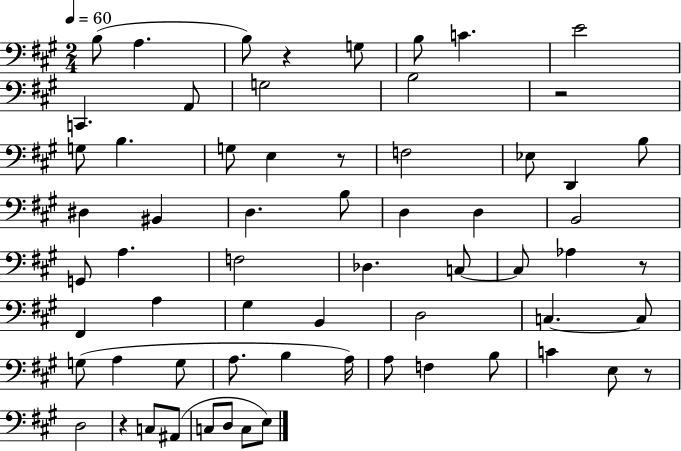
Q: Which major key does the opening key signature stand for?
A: A major